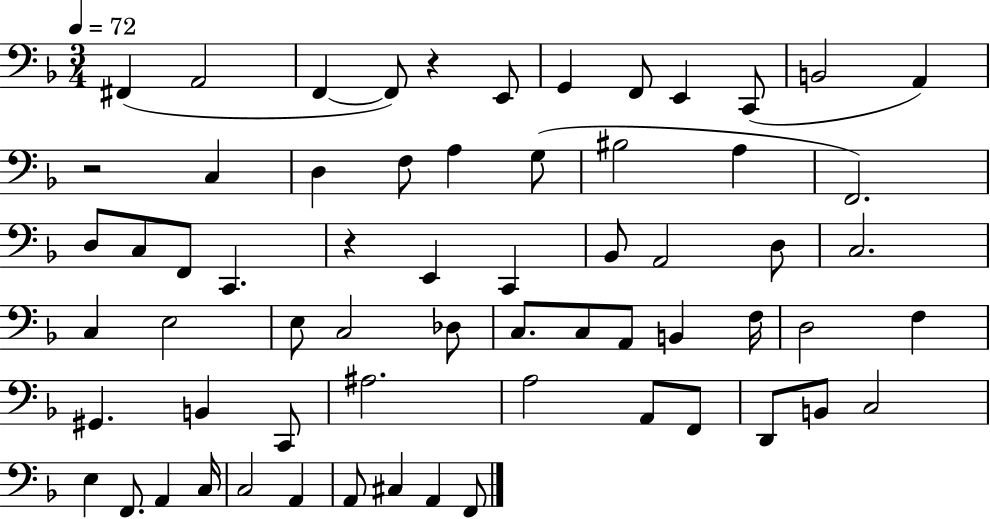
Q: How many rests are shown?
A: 3